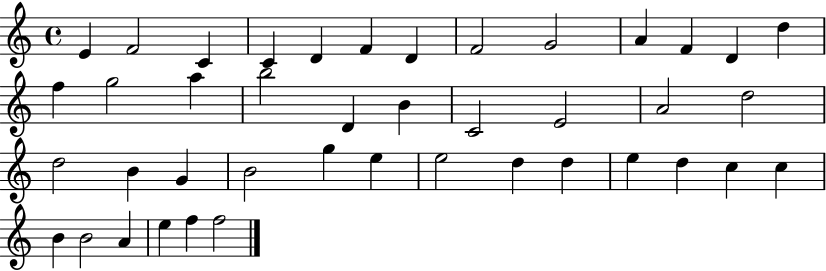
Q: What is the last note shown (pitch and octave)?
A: F5